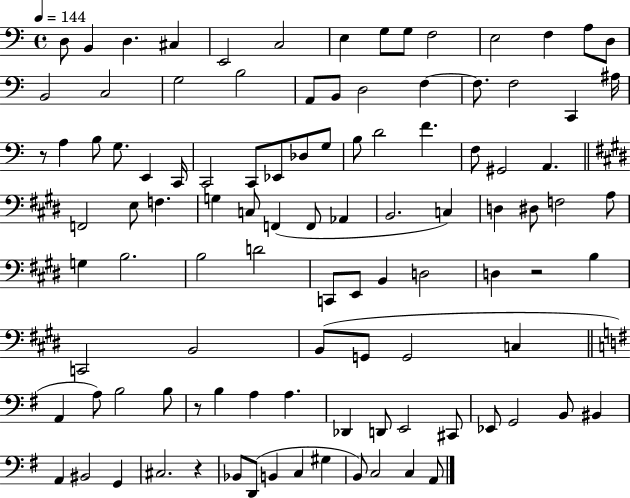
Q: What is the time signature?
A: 4/4